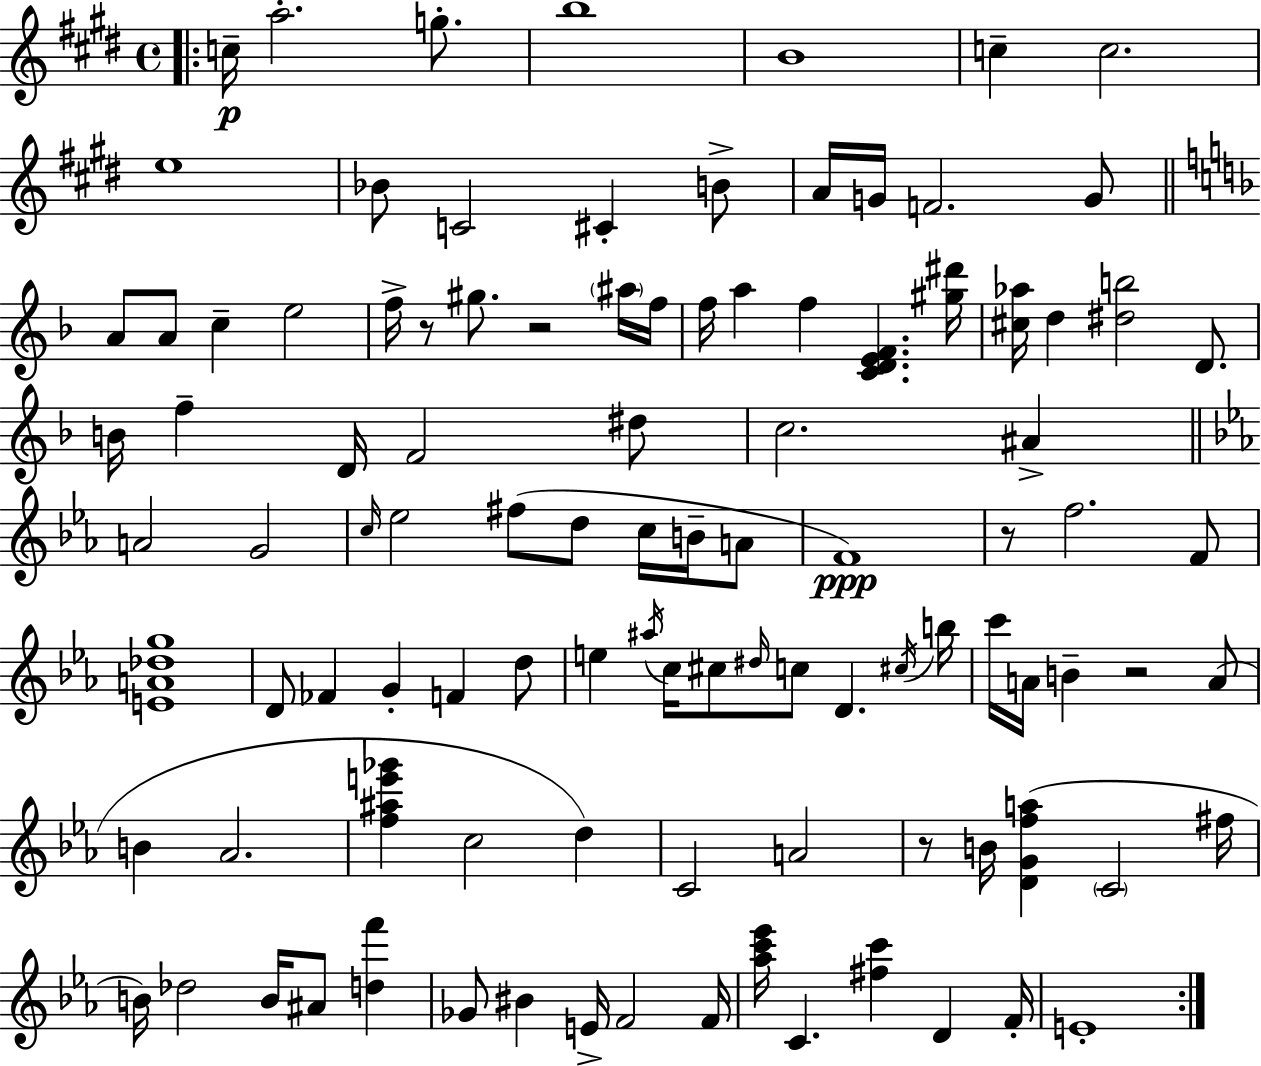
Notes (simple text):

C5/s A5/h. G5/e. B5/w B4/w C5/q C5/h. E5/w Bb4/e C4/h C#4/q B4/e A4/s G4/s F4/h. G4/e A4/e A4/e C5/q E5/h F5/s R/e G#5/e. R/h A#5/s F5/s F5/s A5/q F5/q [C4,D4,E4,F4]/q. [G#5,D#6]/s [C#5,Ab5]/s D5/q [D#5,B5]/h D4/e. B4/s F5/q D4/s F4/h D#5/e C5/h. A#4/q A4/h G4/h {C5/s} Eb5/h F#5/e D5/e C5/s B4/s A4/e F4/w R/e F5/h. F4/e [E4,A4,Db5,G5]/w D4/e Fb4/q G4/q F4/q D5/e E5/q {A#5/s} C5/s C#5/e {D#5/s} C5/e D4/q. {C#5/s} B5/s C6/s A4/s B4/q R/h A4/e B4/q Ab4/h. [F5,A#5,E6,Gb6]/q C5/h D5/q C4/h A4/h R/e B4/s [D4,G4,F5,A5]/q C4/h F#5/s B4/s Db5/h B4/s A#4/e [D5,F6]/q Gb4/e B#4/q E4/s F4/h F4/s [Ab5,C6,Eb6]/s C4/q. [F#5,C6]/q D4/q F4/s E4/w